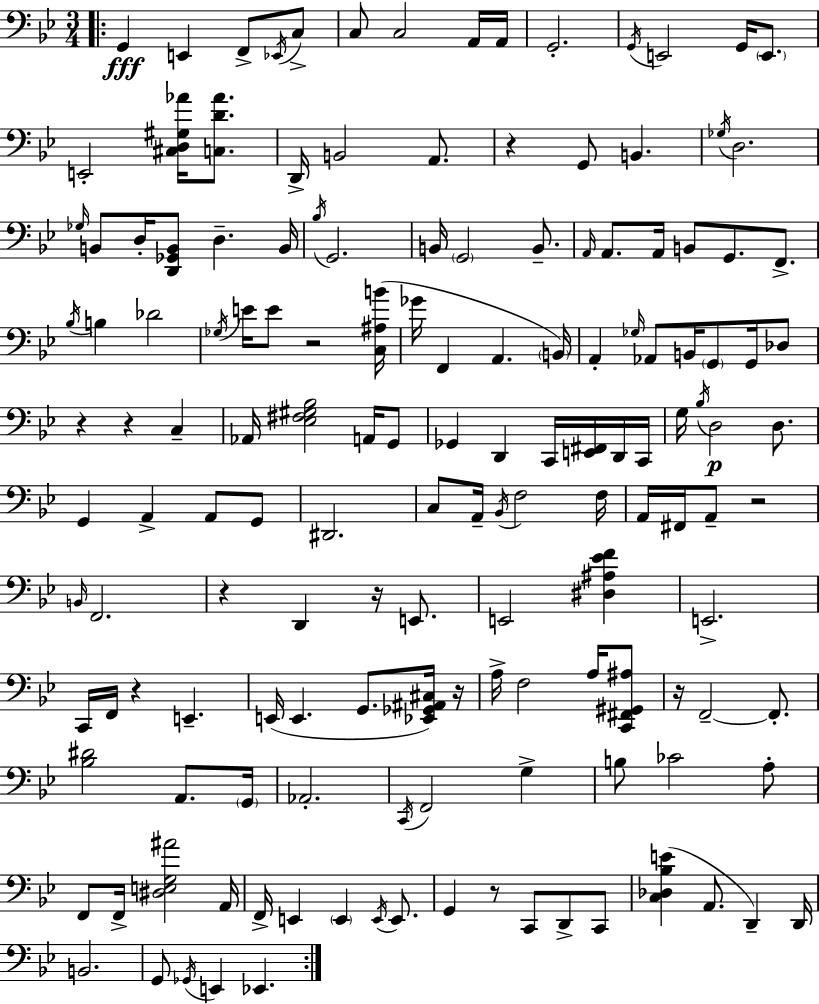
G2/q E2/q F2/e {Eb2/s} C3/e C3/e C3/h A2/s A2/s G2/h. {G2/s} E2/h G2/s E2/e. E2/h [C#3,D3,G#3,Ab4]/s [C3,D4,Ab4]/e. D2/s B2/h A2/e. R/q G2/e B2/q. {Gb3/s} D3/h. {Gb3/s} B2/e D3/s [D2,Gb2,B2]/e D3/q. B2/s {Bb3/s} G2/h. B2/s G2/h B2/e. {A2/s} A2/e. A2/s B2/e G2/e. F2/e. {Bb3/s} B3/q Db4/h {Gb3/s} E4/s E4/e R/h [C3,A#3,B4]/s Gb4/s F2/q A2/q. B2/s A2/q {Gb3/s} Ab2/e B2/s G2/e G2/s Db3/e R/q R/q C3/q Ab2/s [Eb3,F#3,G#3,Bb3]/h A2/s G2/e Gb2/q D2/q C2/s [E2,F#2]/s D2/s C2/s G3/s {Bb3/s} D3/h D3/e. G2/q A2/q A2/e G2/e D#2/h. C3/e A2/s {Bb2/s} F3/h F3/s A2/s F#2/s A2/e R/h {B2/s} F2/h. R/q D2/q R/s E2/e. E2/h [D#3,A#3,Eb4,F4]/q E2/h. C2/s F2/s R/q E2/q. E2/s E2/q. G2/e. [Eb2,Gb2,A#2,C#3]/s R/s A3/s F3/h A3/s [C2,F#2,G#2,A#3]/e R/s F2/h F2/e. [Bb3,D#4]/h A2/e. G2/s Ab2/h. {C2/s} F2/h G3/q B3/e Cb4/h A3/e F2/e F2/s [D#3,E3,G3,A#4]/h A2/s F2/s E2/q E2/q {E2/s} E2/e. G2/q R/e C2/e D2/e C2/e [C3,Db3,Bb3,E4]/q A2/e. D2/q D2/s B2/h. G2/e {Gb2/s} E2/q Eb2/q.